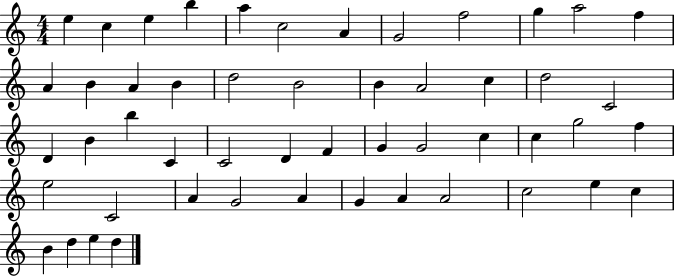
E5/q C5/q E5/q B5/q A5/q C5/h A4/q G4/h F5/h G5/q A5/h F5/q A4/q B4/q A4/q B4/q D5/h B4/h B4/q A4/h C5/q D5/h C4/h D4/q B4/q B5/q C4/q C4/h D4/q F4/q G4/q G4/h C5/q C5/q G5/h F5/q E5/h C4/h A4/q G4/h A4/q G4/q A4/q A4/h C5/h E5/q C5/q B4/q D5/q E5/q D5/q